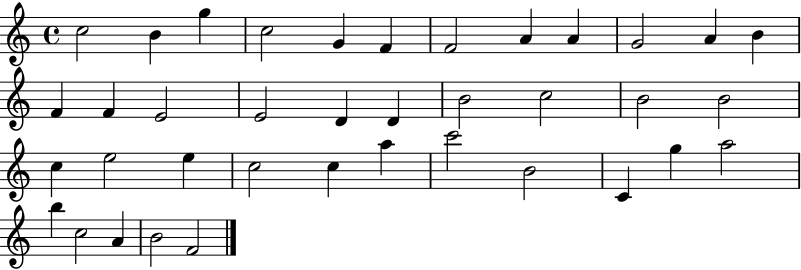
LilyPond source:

{
  \clef treble
  \time 4/4
  \defaultTimeSignature
  \key c \major
  c''2 b'4 g''4 | c''2 g'4 f'4 | f'2 a'4 a'4 | g'2 a'4 b'4 | \break f'4 f'4 e'2 | e'2 d'4 d'4 | b'2 c''2 | b'2 b'2 | \break c''4 e''2 e''4 | c''2 c''4 a''4 | c'''2 b'2 | c'4 g''4 a''2 | \break b''4 c''2 a'4 | b'2 f'2 | \bar "|."
}